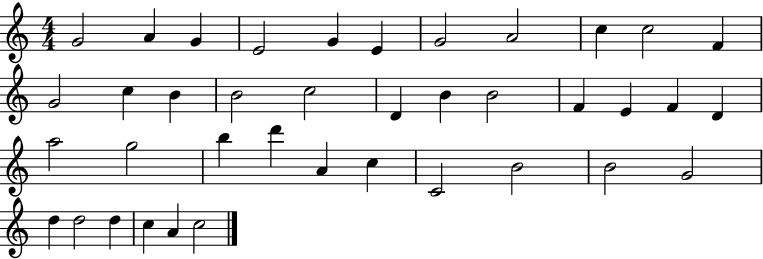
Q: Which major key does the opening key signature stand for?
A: C major